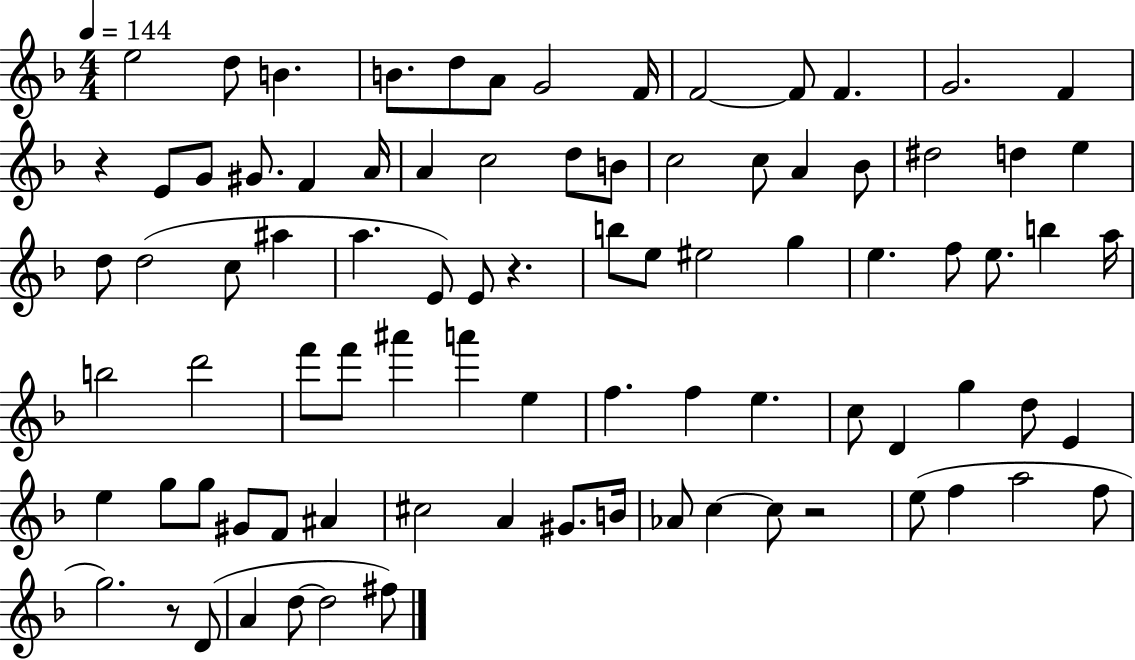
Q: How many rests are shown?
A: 4